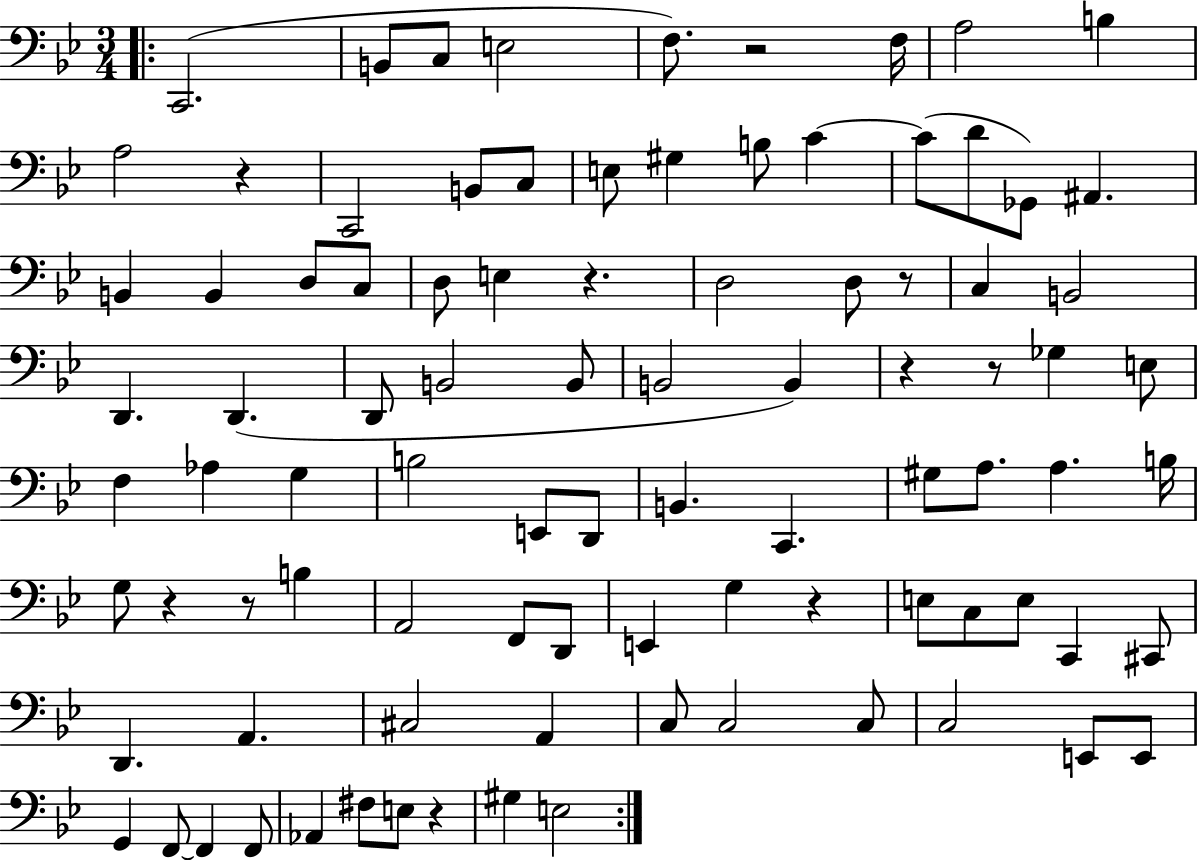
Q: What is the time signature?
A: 3/4